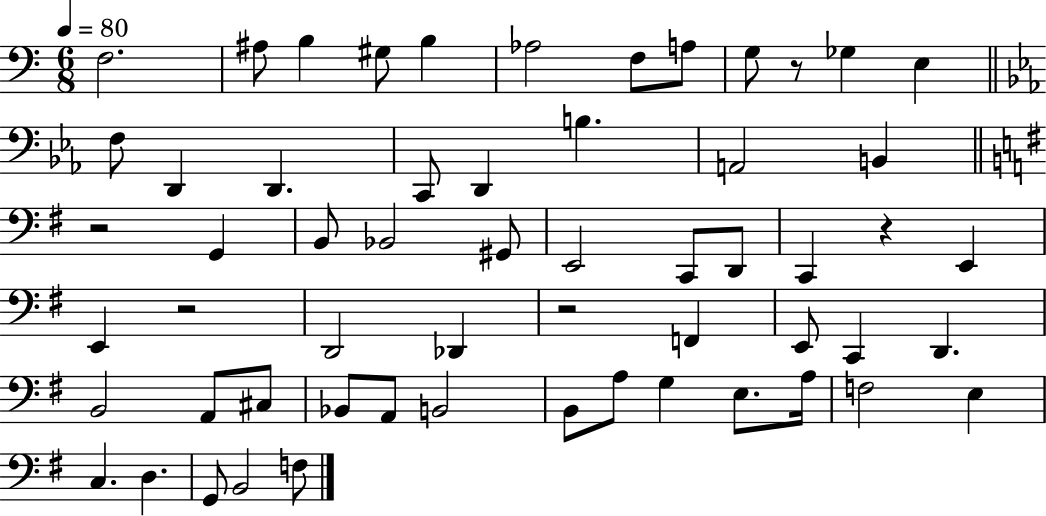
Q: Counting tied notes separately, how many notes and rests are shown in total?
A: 58